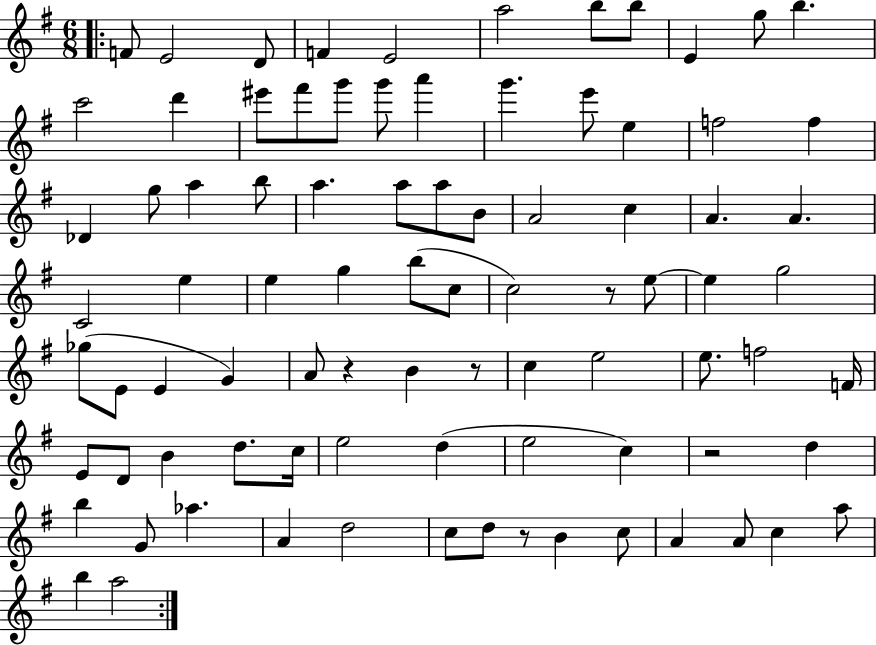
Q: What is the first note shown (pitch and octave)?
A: F4